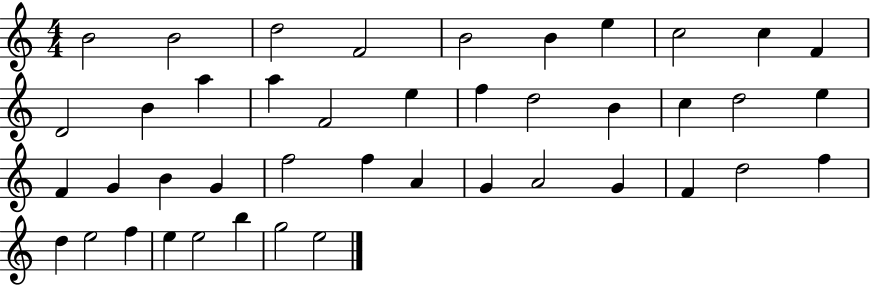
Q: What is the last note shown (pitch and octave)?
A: E5